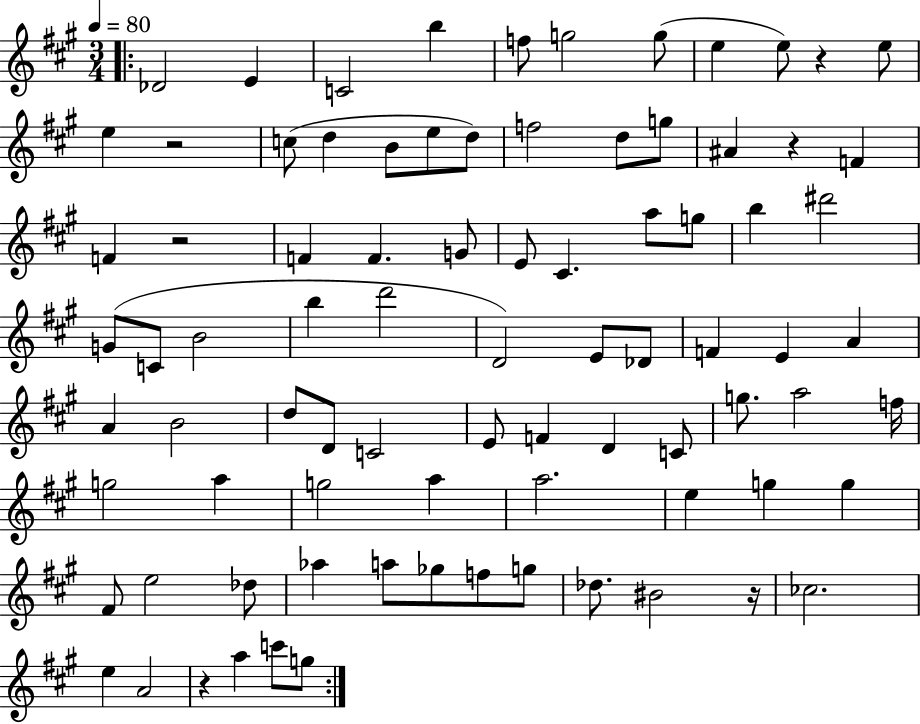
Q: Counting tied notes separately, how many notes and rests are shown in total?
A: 84